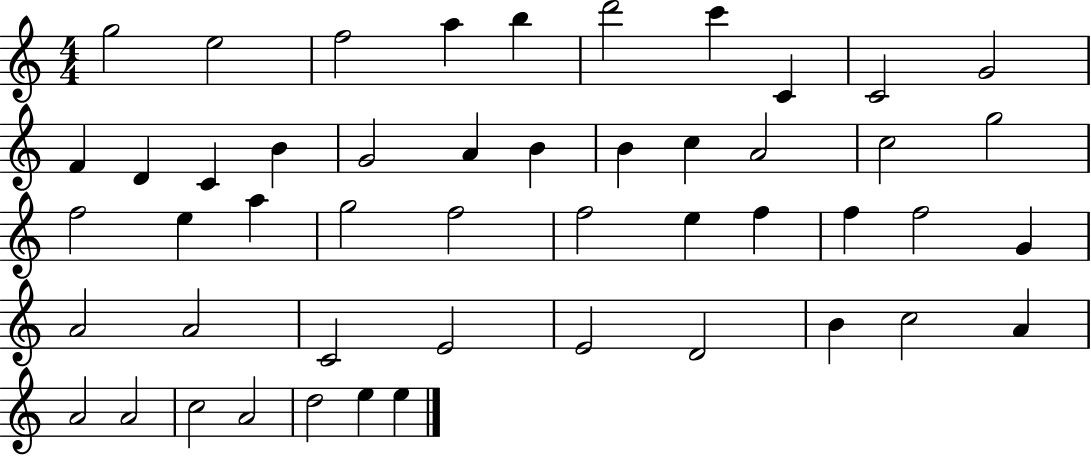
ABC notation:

X:1
T:
M:4/4
L:1/8
K:C
g4 e4 | f4 a2 b2 | d'4 c'2 C2 | C4 G4 |
F2 D2 C2 B2 | G4 A2 B2 | B2 c2 A4 | c4 g4 |
f4 e2 a2 | g4 f4 | f4 e2 f2 | f2 f4 G2 |
A4 A4 | C4 E4 | E4 D4 | B2 c4 A2 |
A4 A4 | c4 A4 | d4 e2 e2 |]